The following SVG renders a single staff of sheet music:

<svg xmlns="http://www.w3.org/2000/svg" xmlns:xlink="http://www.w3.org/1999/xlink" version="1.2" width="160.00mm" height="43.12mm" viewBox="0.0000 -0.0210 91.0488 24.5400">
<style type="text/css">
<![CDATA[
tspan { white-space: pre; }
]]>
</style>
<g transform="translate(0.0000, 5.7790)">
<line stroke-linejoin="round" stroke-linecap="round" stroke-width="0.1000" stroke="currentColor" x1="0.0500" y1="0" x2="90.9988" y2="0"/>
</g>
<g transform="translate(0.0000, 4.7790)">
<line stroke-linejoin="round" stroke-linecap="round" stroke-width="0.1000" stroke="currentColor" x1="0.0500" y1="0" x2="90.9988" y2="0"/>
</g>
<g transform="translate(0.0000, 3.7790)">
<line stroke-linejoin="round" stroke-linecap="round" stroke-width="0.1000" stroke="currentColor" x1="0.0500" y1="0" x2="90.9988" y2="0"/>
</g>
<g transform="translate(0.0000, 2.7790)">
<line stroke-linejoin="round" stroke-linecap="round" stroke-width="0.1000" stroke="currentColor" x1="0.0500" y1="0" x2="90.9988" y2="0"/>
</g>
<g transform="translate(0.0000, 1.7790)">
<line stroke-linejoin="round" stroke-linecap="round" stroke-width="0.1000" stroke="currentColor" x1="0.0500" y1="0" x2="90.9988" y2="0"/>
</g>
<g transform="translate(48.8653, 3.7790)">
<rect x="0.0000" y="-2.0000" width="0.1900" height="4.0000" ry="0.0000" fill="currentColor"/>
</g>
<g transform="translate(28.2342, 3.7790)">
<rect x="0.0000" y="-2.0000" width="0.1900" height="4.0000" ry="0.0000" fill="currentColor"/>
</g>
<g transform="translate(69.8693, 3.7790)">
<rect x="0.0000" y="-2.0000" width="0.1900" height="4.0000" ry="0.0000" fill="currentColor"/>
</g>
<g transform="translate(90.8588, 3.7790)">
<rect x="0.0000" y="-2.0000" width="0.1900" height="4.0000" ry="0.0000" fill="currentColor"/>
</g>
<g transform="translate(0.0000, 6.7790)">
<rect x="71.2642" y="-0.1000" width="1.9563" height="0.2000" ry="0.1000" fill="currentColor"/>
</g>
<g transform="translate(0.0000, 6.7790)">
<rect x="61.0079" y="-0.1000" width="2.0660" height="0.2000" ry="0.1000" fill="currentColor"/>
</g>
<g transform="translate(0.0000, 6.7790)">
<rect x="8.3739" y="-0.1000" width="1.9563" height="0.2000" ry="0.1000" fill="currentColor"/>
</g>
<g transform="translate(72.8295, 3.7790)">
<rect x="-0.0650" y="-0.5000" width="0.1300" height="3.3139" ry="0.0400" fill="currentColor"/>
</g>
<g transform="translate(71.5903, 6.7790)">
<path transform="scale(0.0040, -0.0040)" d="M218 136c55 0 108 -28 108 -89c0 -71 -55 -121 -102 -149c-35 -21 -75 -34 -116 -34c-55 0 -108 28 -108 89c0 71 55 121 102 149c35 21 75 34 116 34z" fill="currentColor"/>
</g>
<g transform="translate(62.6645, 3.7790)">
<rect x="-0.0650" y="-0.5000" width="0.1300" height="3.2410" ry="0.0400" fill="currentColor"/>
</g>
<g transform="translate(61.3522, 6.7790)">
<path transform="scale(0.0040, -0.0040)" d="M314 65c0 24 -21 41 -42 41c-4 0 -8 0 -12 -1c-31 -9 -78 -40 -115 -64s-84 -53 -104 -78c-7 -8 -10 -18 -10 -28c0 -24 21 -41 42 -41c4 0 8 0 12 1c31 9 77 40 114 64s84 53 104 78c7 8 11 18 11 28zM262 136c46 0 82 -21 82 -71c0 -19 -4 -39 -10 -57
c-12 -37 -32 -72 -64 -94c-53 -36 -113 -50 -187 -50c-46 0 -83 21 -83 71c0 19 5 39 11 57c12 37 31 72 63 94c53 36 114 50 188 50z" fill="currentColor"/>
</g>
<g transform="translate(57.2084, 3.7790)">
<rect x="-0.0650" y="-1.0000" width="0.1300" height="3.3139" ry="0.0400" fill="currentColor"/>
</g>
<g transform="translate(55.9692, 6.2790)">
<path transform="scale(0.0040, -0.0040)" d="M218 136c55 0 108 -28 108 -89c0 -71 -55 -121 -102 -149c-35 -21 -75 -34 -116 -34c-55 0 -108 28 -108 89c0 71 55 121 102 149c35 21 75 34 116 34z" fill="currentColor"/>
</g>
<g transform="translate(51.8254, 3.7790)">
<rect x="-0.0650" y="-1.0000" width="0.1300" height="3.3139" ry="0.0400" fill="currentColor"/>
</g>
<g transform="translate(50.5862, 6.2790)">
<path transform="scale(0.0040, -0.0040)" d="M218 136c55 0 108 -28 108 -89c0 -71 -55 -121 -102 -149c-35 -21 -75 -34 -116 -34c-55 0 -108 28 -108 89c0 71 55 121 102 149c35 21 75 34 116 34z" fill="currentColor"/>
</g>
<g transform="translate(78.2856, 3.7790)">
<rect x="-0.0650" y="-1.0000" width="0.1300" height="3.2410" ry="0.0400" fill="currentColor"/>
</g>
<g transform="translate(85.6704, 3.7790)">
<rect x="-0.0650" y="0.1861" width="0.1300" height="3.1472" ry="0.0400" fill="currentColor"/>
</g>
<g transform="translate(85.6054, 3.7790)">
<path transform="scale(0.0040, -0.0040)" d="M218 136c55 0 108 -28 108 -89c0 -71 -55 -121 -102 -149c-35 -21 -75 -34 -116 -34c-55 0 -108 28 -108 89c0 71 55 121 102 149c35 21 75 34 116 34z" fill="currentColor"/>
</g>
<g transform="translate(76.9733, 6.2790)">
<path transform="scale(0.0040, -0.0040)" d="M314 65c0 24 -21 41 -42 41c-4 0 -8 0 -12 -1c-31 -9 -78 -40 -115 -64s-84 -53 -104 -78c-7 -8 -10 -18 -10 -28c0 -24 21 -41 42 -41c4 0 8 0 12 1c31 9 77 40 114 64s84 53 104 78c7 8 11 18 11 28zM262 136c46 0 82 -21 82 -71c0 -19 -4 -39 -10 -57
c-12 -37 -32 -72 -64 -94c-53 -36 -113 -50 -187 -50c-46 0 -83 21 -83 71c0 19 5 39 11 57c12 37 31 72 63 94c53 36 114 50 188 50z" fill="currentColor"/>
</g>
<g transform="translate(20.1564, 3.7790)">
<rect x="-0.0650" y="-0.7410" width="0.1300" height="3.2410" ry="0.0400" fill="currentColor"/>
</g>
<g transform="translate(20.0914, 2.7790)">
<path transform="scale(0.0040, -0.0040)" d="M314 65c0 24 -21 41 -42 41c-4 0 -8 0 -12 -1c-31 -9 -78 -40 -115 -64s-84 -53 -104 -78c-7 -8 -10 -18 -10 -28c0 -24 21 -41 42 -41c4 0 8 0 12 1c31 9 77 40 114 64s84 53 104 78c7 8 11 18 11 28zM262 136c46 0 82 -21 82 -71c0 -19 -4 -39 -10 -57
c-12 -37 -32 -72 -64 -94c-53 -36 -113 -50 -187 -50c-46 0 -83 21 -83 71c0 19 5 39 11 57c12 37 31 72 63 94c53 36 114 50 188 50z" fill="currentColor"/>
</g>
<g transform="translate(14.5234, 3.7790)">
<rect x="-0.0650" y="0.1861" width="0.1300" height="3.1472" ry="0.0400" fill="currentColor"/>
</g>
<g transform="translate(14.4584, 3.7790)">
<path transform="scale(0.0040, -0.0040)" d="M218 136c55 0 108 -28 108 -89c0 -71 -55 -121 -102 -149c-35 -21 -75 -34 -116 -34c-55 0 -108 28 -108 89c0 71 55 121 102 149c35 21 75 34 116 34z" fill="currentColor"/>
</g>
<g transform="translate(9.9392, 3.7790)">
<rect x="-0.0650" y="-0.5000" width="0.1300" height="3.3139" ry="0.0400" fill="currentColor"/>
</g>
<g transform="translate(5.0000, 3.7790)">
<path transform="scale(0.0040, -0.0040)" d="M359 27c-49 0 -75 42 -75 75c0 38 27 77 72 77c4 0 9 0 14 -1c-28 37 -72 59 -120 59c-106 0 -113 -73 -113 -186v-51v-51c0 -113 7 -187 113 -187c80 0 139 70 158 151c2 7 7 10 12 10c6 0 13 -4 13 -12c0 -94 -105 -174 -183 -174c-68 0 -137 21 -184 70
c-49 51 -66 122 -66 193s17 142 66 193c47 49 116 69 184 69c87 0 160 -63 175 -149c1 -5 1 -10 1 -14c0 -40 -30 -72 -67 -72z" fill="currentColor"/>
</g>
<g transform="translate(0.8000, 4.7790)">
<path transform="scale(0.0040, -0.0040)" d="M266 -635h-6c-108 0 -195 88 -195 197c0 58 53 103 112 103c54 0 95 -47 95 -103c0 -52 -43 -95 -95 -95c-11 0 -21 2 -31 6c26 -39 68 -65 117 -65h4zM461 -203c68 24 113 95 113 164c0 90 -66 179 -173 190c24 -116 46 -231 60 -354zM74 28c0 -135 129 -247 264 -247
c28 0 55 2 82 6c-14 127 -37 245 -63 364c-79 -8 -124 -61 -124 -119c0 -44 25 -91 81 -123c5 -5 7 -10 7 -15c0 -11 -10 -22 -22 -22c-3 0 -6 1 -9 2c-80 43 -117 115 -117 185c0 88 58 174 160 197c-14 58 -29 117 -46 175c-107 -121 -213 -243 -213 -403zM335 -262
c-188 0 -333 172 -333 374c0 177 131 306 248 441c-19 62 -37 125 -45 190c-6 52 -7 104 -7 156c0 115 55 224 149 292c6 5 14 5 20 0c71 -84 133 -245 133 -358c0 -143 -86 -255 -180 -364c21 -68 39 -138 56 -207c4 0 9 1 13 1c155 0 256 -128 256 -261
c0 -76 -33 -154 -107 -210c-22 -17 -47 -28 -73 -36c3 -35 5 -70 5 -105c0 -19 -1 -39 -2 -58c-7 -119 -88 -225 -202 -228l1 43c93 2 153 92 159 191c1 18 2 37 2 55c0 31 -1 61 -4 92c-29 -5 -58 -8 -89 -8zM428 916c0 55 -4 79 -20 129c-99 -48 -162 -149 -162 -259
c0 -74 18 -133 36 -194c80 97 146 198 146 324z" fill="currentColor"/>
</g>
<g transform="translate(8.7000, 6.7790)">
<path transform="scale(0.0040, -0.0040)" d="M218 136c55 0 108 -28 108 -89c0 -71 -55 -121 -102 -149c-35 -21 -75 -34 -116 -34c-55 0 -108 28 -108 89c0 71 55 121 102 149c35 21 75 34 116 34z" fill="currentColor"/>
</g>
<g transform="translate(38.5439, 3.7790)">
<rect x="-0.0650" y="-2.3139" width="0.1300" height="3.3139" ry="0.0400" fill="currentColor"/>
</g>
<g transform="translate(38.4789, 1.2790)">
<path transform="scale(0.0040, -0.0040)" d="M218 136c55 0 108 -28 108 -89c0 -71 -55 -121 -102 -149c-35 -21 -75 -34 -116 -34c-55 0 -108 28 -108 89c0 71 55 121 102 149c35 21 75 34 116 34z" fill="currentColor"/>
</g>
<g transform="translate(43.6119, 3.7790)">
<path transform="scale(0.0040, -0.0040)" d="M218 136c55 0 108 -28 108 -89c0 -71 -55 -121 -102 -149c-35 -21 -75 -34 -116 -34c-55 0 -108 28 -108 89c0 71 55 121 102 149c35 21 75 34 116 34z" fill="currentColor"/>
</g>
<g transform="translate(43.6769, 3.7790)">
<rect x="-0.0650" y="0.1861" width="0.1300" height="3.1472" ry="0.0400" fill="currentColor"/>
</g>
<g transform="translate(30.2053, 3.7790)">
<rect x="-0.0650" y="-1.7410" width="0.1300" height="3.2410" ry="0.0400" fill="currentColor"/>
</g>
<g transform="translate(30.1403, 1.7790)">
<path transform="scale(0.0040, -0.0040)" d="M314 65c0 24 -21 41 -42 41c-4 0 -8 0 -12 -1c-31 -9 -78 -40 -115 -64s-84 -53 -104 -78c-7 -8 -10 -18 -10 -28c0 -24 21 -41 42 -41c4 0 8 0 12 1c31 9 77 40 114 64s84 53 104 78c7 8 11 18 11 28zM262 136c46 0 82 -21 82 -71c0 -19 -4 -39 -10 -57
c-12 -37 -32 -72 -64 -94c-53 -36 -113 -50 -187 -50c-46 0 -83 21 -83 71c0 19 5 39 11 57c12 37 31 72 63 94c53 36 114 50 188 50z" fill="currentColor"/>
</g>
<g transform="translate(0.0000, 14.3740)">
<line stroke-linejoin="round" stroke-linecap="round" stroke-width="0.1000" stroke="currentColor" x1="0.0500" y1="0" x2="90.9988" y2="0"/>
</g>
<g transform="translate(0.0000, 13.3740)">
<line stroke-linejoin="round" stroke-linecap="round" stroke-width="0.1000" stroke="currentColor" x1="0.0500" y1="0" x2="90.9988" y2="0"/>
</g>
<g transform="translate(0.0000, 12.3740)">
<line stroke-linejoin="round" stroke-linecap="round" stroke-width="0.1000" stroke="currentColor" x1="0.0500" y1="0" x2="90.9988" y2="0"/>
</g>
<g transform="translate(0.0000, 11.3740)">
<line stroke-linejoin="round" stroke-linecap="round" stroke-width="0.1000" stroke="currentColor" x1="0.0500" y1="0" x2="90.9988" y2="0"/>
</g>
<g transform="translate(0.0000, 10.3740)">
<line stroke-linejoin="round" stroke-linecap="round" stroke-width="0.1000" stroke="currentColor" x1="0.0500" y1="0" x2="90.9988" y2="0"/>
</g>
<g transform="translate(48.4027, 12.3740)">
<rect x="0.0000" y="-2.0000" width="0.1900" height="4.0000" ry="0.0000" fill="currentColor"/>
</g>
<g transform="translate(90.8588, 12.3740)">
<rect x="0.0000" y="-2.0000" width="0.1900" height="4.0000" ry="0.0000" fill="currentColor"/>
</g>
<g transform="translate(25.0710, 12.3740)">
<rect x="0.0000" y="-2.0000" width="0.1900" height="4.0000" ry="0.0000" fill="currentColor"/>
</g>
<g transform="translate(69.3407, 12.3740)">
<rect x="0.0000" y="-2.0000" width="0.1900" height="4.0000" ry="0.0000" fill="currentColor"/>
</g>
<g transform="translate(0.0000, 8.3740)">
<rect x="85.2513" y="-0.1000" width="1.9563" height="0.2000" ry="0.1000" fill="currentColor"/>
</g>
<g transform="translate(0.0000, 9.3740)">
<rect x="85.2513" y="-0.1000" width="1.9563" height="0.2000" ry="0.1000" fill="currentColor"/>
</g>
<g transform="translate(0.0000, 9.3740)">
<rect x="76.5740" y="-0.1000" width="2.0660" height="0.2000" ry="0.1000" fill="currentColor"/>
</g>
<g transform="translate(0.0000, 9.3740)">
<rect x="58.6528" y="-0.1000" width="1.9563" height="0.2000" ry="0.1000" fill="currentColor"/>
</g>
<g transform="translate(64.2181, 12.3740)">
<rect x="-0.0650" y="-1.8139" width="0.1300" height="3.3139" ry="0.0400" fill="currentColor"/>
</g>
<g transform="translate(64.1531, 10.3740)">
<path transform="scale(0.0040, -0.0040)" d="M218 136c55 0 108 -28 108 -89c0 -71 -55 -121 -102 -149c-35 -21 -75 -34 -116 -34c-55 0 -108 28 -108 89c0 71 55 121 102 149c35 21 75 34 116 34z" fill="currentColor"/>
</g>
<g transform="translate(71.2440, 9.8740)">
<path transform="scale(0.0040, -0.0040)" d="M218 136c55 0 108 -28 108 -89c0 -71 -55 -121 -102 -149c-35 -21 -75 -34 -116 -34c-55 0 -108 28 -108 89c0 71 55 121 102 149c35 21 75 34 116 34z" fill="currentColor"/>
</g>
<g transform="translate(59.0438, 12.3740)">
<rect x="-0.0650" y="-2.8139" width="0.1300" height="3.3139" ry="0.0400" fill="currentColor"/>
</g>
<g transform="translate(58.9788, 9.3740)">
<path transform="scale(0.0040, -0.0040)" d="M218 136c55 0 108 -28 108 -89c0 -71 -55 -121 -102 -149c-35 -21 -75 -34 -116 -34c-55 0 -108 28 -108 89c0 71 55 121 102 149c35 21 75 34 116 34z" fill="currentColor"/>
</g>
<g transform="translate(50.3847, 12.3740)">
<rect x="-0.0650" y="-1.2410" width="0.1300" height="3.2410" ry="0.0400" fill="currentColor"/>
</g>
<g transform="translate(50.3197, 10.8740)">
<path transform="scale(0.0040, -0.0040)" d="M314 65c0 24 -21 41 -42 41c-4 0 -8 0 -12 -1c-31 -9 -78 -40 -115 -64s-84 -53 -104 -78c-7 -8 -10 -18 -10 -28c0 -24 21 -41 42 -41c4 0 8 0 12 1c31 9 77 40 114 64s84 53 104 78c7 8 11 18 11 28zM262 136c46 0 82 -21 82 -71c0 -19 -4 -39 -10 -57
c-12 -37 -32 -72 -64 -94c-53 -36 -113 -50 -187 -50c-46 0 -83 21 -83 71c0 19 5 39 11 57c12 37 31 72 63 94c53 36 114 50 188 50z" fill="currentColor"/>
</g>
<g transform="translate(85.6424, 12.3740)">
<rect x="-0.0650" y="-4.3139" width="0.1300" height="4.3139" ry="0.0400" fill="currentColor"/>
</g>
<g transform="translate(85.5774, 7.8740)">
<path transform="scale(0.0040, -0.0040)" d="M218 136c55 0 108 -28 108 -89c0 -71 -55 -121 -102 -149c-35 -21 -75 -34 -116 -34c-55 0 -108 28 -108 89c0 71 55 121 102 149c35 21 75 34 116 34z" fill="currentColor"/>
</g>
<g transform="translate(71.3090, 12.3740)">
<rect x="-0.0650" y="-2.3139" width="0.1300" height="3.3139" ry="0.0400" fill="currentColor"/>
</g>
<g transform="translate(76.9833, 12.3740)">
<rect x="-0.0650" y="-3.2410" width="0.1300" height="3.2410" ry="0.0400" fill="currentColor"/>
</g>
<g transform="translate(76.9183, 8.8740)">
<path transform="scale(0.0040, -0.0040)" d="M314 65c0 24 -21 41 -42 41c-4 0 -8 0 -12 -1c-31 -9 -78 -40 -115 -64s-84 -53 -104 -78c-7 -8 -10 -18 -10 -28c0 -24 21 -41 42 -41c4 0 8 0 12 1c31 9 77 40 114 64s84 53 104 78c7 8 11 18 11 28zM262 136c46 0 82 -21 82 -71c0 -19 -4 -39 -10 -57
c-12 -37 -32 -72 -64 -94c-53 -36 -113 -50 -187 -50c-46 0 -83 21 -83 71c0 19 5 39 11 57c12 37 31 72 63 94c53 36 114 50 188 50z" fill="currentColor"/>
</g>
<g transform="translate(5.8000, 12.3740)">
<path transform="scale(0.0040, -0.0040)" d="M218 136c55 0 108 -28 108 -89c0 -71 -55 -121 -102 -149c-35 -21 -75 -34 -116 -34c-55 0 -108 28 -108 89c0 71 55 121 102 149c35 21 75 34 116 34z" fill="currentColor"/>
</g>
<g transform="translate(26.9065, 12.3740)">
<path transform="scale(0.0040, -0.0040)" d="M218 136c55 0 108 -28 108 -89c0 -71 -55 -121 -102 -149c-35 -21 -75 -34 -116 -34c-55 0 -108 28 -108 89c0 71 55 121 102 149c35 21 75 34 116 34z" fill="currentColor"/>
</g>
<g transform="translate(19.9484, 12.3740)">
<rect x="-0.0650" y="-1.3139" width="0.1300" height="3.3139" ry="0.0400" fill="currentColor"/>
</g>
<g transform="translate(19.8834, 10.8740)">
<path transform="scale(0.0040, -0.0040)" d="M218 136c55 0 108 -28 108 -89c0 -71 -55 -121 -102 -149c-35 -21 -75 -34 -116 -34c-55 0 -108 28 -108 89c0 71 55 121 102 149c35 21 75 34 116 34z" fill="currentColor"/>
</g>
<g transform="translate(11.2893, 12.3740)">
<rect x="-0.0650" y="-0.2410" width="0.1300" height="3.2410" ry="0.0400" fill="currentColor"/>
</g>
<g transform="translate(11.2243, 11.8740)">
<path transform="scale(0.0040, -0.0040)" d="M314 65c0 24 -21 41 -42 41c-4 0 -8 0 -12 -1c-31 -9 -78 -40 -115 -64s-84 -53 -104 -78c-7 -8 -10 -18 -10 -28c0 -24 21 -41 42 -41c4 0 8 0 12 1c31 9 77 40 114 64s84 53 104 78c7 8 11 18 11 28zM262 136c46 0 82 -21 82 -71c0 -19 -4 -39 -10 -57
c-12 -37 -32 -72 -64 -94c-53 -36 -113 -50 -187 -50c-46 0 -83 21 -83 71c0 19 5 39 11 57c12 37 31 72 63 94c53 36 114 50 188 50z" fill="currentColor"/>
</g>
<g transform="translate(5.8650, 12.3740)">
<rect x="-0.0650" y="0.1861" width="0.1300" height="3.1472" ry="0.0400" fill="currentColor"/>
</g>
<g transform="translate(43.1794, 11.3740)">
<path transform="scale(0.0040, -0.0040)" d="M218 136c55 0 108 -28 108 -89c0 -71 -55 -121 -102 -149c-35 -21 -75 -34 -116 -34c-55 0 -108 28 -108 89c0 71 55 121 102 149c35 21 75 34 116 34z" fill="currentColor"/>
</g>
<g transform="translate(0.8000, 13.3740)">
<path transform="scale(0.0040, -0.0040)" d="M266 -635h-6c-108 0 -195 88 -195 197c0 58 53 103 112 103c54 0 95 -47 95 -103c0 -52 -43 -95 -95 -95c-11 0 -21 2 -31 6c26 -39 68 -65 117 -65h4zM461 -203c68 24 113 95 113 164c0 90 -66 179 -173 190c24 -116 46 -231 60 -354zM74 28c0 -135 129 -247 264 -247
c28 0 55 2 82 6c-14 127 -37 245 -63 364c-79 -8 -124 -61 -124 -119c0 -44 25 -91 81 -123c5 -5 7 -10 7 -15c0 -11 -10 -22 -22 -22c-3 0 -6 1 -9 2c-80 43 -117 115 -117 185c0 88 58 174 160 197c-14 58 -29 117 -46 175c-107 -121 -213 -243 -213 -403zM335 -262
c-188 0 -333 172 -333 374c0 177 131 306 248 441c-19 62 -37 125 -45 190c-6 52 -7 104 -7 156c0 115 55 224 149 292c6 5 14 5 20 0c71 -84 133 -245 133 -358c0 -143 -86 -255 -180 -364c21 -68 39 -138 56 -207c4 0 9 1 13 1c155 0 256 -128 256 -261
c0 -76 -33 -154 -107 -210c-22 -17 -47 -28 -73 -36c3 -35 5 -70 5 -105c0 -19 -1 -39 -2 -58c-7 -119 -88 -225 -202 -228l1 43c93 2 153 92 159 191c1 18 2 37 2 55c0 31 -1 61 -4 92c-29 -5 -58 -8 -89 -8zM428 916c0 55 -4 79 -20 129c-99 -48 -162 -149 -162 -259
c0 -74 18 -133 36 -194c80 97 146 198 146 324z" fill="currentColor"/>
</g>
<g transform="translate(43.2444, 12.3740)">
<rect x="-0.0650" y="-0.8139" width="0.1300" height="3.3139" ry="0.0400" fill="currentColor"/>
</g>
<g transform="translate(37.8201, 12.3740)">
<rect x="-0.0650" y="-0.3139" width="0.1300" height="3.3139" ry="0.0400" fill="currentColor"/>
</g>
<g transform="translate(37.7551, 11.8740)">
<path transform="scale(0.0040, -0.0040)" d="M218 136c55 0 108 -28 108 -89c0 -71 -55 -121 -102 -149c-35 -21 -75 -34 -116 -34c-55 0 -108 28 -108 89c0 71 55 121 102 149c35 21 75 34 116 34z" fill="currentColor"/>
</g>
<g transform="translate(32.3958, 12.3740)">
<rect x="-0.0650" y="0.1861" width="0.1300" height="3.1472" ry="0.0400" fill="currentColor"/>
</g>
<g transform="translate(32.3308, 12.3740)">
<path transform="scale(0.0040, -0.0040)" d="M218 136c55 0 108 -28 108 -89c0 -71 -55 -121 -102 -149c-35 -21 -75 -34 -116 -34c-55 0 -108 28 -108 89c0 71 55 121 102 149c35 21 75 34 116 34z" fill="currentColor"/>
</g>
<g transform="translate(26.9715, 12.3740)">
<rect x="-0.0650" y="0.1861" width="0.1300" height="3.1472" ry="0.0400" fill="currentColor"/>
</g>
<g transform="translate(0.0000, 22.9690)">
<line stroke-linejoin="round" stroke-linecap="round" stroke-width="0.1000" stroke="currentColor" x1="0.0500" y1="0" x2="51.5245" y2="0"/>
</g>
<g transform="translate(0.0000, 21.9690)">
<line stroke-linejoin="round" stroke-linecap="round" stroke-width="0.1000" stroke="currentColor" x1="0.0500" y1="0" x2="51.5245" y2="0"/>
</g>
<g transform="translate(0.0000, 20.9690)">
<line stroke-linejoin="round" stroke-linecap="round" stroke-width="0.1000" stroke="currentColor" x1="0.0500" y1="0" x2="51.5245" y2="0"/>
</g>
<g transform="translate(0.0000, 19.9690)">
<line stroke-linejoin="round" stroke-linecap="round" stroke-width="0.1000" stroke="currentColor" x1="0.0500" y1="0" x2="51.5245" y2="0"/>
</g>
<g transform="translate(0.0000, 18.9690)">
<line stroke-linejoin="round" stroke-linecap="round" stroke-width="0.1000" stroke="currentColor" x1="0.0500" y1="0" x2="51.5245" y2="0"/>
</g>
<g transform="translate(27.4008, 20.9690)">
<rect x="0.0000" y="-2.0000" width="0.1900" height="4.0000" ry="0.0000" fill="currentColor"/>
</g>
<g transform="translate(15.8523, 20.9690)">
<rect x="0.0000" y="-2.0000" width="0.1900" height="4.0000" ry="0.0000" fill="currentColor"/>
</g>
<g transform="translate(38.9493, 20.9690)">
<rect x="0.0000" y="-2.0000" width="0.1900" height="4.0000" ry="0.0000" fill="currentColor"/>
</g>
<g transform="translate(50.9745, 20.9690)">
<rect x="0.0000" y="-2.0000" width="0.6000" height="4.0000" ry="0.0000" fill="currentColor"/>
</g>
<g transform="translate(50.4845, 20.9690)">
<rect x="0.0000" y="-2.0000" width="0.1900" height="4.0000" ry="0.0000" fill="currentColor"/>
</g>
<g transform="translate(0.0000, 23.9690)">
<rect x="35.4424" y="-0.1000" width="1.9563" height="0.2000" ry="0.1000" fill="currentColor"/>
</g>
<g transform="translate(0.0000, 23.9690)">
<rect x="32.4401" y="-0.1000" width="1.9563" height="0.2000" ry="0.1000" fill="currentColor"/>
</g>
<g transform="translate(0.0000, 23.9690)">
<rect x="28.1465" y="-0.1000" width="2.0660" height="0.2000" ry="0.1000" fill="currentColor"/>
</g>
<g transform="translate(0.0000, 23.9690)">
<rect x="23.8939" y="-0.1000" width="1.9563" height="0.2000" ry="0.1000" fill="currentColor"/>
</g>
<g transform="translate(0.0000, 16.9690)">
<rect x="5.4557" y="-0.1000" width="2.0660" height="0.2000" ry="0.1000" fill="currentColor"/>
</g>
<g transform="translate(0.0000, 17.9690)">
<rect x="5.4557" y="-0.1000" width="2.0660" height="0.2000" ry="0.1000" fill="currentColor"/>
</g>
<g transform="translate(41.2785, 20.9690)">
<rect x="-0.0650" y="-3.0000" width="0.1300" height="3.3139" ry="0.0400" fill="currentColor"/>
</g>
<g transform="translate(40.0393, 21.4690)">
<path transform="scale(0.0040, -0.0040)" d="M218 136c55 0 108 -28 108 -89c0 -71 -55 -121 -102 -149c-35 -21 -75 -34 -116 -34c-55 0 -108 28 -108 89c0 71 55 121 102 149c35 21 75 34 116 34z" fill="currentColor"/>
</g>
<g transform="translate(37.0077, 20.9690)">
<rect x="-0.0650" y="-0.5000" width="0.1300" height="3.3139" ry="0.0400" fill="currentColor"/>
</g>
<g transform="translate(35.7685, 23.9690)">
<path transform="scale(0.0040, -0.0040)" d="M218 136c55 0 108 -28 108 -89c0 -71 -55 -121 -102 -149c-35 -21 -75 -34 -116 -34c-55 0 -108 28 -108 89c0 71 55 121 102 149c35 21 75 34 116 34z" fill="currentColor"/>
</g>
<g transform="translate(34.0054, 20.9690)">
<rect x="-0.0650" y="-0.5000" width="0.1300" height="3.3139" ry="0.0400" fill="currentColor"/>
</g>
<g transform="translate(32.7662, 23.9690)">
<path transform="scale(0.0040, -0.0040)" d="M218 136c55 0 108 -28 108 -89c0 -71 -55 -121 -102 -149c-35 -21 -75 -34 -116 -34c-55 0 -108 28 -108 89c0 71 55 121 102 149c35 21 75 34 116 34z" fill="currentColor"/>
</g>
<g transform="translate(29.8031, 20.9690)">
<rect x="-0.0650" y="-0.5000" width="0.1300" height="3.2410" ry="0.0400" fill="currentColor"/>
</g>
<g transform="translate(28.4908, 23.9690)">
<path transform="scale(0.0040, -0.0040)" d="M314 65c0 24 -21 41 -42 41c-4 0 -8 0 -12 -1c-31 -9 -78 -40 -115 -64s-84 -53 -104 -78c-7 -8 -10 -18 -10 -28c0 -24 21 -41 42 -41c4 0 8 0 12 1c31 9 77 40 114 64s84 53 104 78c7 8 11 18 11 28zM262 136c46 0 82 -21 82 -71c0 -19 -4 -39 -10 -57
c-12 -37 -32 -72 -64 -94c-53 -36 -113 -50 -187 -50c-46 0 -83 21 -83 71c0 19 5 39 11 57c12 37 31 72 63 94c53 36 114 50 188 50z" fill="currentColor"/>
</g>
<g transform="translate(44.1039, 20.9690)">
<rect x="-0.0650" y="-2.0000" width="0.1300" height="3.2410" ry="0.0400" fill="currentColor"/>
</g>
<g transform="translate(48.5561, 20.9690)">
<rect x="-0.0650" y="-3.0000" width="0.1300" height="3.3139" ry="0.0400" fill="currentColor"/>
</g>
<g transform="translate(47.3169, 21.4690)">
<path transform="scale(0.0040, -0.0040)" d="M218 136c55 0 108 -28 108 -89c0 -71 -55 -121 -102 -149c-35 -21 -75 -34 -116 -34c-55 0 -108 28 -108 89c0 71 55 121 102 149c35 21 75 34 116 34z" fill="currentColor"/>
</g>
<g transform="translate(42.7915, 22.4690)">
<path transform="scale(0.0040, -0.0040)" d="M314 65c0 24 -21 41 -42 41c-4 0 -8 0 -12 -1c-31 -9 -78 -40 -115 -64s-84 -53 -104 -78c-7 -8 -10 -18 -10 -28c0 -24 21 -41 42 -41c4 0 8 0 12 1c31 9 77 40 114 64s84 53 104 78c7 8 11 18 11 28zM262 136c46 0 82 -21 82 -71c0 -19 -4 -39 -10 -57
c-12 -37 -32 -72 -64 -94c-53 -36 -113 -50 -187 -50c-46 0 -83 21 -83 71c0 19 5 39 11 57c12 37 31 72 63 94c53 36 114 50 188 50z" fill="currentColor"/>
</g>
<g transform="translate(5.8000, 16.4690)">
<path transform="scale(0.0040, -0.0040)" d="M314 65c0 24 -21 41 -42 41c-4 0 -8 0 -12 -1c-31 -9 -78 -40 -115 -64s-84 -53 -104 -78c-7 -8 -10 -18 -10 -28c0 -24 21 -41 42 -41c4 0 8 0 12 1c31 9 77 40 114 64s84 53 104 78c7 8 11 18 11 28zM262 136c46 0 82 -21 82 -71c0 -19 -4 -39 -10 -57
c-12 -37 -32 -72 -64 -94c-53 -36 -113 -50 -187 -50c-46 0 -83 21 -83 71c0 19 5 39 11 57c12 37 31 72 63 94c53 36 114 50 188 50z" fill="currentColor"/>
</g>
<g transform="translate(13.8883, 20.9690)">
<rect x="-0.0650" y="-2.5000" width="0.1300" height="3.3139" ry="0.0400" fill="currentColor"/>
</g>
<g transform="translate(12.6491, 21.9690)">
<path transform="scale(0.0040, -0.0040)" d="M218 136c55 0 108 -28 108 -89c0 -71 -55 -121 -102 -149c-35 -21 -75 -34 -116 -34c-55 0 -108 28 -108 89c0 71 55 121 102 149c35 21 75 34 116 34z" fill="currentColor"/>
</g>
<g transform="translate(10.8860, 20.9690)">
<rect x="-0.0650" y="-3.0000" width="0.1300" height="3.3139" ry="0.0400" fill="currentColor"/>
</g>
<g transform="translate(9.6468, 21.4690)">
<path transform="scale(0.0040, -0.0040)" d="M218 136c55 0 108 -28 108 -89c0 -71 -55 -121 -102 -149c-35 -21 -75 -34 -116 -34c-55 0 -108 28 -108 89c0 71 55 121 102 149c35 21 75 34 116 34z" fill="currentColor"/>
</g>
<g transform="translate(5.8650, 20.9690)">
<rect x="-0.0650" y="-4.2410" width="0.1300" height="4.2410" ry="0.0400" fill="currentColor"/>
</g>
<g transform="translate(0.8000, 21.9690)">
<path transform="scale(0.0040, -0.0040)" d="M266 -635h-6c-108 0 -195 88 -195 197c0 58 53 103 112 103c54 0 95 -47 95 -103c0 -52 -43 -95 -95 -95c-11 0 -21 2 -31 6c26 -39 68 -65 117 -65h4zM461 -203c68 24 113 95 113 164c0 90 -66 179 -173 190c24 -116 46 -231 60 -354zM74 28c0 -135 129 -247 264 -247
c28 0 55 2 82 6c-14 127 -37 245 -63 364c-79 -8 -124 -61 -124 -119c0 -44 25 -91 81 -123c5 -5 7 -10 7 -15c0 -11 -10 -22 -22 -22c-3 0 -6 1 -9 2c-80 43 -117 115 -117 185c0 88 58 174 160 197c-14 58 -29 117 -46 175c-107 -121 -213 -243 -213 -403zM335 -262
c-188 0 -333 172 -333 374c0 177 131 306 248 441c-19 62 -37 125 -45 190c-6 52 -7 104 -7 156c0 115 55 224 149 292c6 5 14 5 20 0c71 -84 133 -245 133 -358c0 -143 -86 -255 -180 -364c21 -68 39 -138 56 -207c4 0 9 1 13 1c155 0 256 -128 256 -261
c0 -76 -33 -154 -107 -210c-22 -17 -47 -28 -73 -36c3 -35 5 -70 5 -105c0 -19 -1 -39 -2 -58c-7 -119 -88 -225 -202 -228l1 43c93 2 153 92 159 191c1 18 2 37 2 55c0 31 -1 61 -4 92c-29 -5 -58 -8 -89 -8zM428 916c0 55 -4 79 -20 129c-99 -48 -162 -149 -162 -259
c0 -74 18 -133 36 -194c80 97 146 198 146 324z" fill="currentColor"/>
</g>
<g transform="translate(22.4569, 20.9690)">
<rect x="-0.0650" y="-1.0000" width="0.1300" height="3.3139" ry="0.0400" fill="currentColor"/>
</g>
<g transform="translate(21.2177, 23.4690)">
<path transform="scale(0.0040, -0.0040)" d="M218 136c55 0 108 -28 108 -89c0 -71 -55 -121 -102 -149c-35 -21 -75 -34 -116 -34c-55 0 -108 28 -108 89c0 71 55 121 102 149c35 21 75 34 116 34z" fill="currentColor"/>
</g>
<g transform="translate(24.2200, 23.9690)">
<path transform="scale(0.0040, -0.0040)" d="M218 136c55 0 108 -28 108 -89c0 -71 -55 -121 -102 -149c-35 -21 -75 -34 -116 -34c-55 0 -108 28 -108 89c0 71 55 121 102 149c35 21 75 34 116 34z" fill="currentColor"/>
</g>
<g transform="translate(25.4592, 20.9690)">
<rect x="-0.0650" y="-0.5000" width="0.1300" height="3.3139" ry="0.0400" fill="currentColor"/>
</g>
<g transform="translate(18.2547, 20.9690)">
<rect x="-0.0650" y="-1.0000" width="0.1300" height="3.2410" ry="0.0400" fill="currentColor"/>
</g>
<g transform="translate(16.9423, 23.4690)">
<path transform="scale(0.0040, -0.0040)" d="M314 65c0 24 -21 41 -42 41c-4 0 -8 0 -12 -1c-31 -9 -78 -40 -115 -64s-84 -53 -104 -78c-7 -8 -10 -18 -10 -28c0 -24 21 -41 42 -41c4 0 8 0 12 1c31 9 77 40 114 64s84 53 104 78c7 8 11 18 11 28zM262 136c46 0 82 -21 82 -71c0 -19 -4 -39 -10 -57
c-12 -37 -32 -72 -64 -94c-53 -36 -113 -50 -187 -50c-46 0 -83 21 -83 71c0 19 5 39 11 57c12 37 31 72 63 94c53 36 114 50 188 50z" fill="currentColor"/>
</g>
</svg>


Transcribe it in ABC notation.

X:1
T:
M:C
L:1/8
K:C
C2 B2 d4 | f4 g2 B2 | D2 D2 C4 | C2 D4 B2 |
B2 c4 e2 | B2 B2 c2 d2 | e4 a2 f2 | g2 b4 d'2 |
d'4 A2 G2 | D4 D2 C2 | C4 C2 C2 | A2 F4 A2 |]